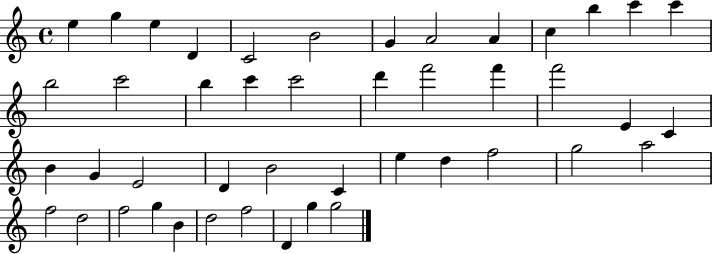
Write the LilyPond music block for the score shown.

{
  \clef treble
  \time 4/4
  \defaultTimeSignature
  \key c \major
  e''4 g''4 e''4 d'4 | c'2 b'2 | g'4 a'2 a'4 | c''4 b''4 c'''4 c'''4 | \break b''2 c'''2 | b''4 c'''4 c'''2 | d'''4 f'''2 f'''4 | f'''2 e'4 c'4 | \break b'4 g'4 e'2 | d'4 b'2 c'4 | e''4 d''4 f''2 | g''2 a''2 | \break f''2 d''2 | f''2 g''4 b'4 | d''2 f''2 | d'4 g''4 g''2 | \break \bar "|."
}